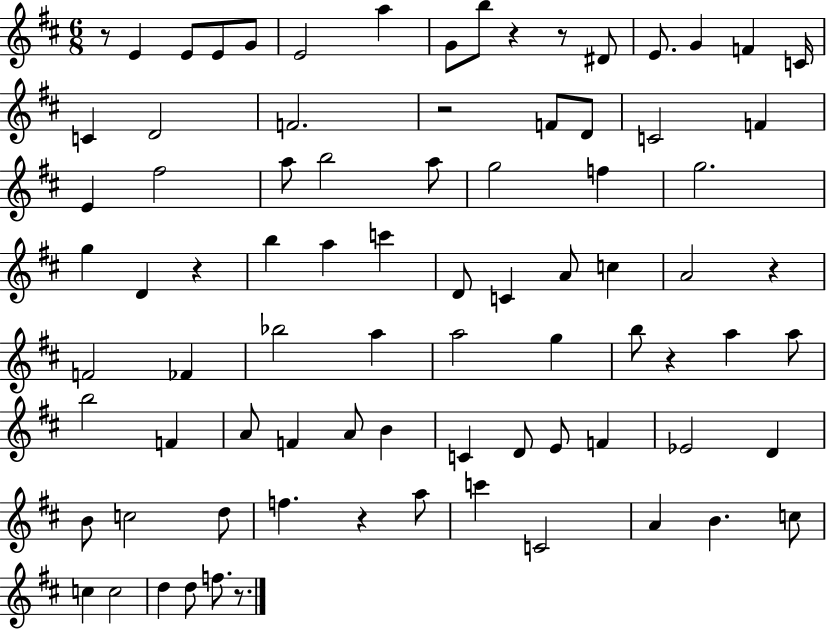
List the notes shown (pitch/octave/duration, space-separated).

R/e E4/q E4/e E4/e G4/e E4/h A5/q G4/e B5/e R/q R/e D#4/e E4/e. G4/q F4/q C4/s C4/q D4/h F4/h. R/h F4/e D4/e C4/h F4/q E4/q F#5/h A5/e B5/h A5/e G5/h F5/q G5/h. G5/q D4/q R/q B5/q A5/q C6/q D4/e C4/q A4/e C5/q A4/h R/q F4/h Fb4/q Bb5/h A5/q A5/h G5/q B5/e R/q A5/q A5/e B5/h F4/q A4/e F4/q A4/e B4/q C4/q D4/e E4/e F4/q Eb4/h D4/q B4/e C5/h D5/e F5/q. R/q A5/e C6/q C4/h A4/q B4/q. C5/e C5/q C5/h D5/q D5/e F5/e. R/e.